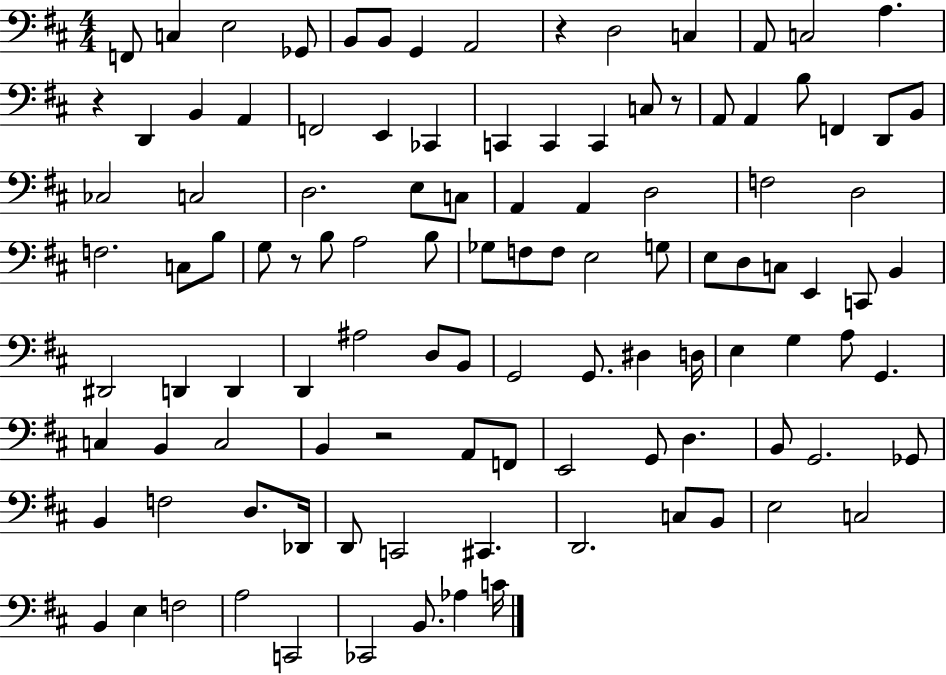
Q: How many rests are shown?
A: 5